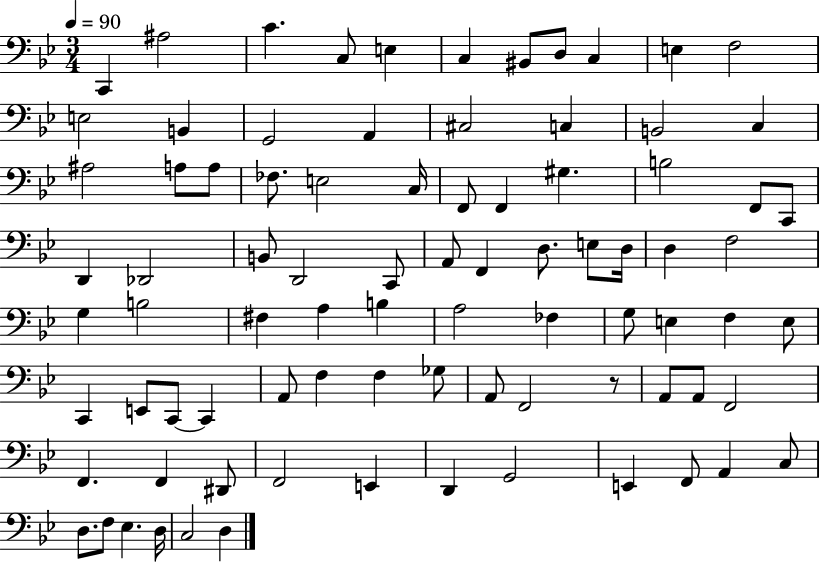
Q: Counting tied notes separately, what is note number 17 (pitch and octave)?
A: C3